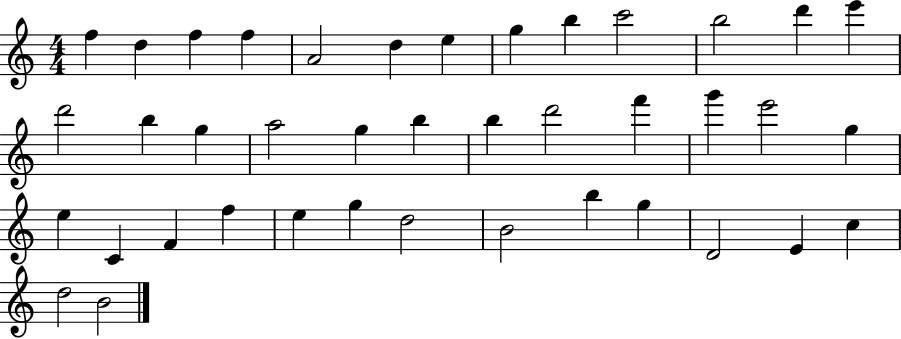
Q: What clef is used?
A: treble